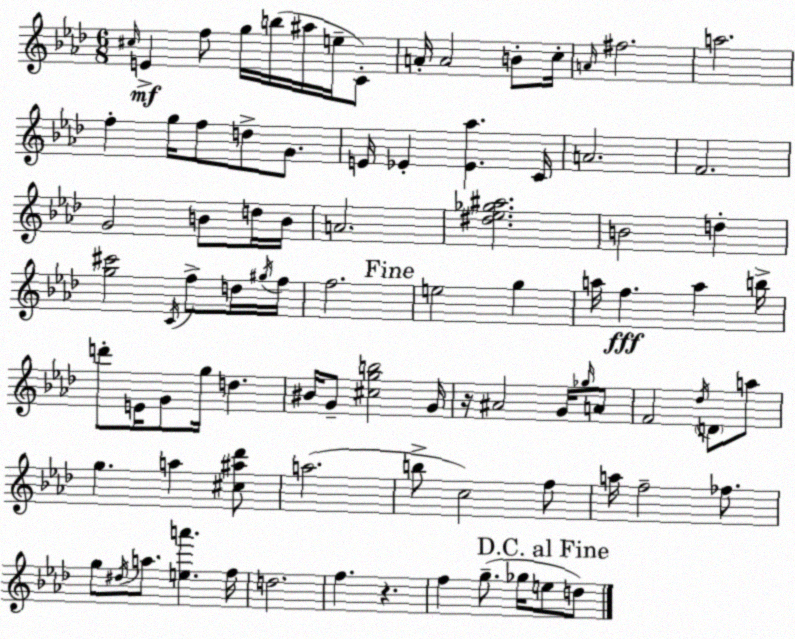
X:1
T:
M:6/8
L:1/8
K:Fm
{^c/2} !mf!!accent!=E2 f g/2 (=b/2 ^a/2 !tenuto!=e/2 .=C) | .=A/2 =A4 .=B .c/2 | {=A/2} ^f6 | =a6 |
.f2 g/2 f !accent!=d G3/2 | =E/2 ._E2 [_Ea]3 C/2 | =A6 | F6 |
G4 =B =d/2 =B/2 | =A6 | [^de_g^a]6 | =B4 .=d2 |
[g^c']4 {/=C/2} !accent!f =d/2 {/^g/2} f/2 | f6 "^Fine"| =e4 g2 | =a/2 !fff!f3 =a2 !accent!=b/2 |
.=d' =E/2 G g/2 =d3 | ^B/2 !tenuto!G [^cg=b]4 G/2 | z/2 ^A4 G/2 {_g/2} =A | F4 {/d/2} =D =a |
g3 =a2 [^c^ad'] | (=a6 | !accent!=b c4) f | =a/2 !tenuto!f4 _f3/2 |
g {/^d/2} =a3/2 [=e=a']3 f/2 | =d6 | f3 z3 | f2 (!tenuto!g3/2 _g/2 =e =d) "^D.C. al Fine"|]